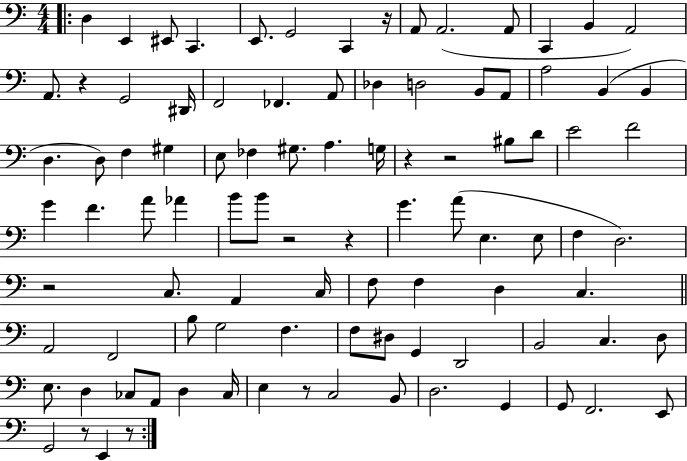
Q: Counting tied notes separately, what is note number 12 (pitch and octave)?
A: B2